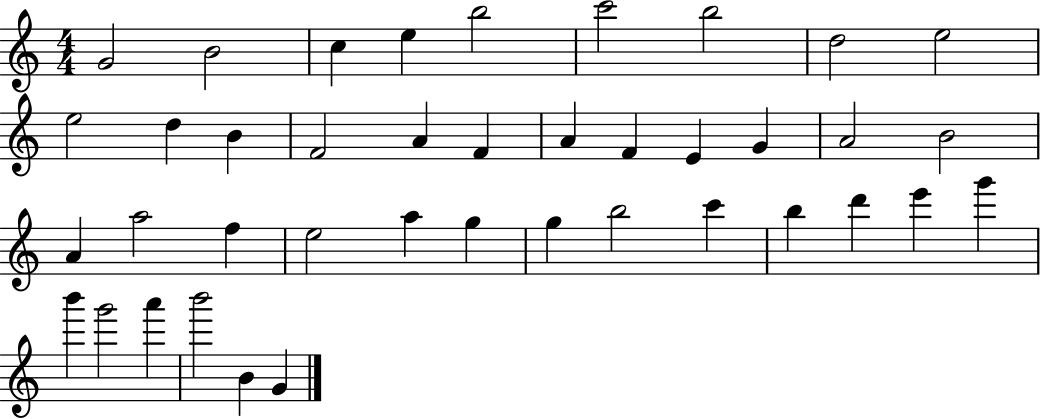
G4/h B4/h C5/q E5/q B5/h C6/h B5/h D5/h E5/h E5/h D5/q B4/q F4/h A4/q F4/q A4/q F4/q E4/q G4/q A4/h B4/h A4/q A5/h F5/q E5/h A5/q G5/q G5/q B5/h C6/q B5/q D6/q E6/q G6/q B6/q G6/h A6/q B6/h B4/q G4/q